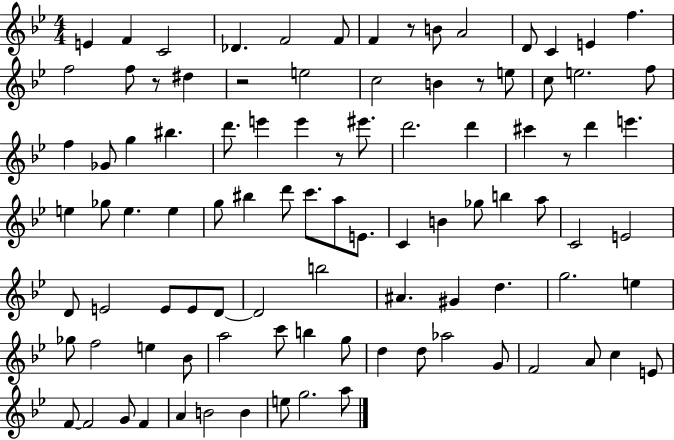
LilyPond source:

{
  \clef treble
  \numericTimeSignature
  \time 4/4
  \key bes \major
  e'4 f'4 c'2 | des'4. f'2 f'8 | f'4 r8 b'8 a'2 | d'8 c'4 e'4 f''4. | \break f''2 f''8 r8 dis''4 | r2 e''2 | c''2 b'4 r8 e''8 | c''8 e''2. f''8 | \break f''4 ges'8 g''4 bis''4. | d'''8. e'''4 e'''4 r8 eis'''8. | d'''2. d'''4 | cis'''4 r8 d'''4 e'''4. | \break e''4 ges''8 e''4. e''4 | g''8 bis''4 d'''8 c'''8. a''8 e'8. | c'4 b'4 ges''8 b''4 a''8 | c'2 e'2 | \break d'8 e'2 e'8 e'8 d'8~ | d'2 b''2 | ais'4. gis'4 d''4. | g''2. e''4 | \break ges''8 f''2 e''4 bes'8 | a''2 c'''8 b''4 g''8 | d''4 d''8 aes''2 g'8 | f'2 a'8 c''4 e'8 | \break f'8~ f'2 g'8 f'4 | a'4 b'2 b'4 | e''8 g''2. a''8 | \bar "|."
}